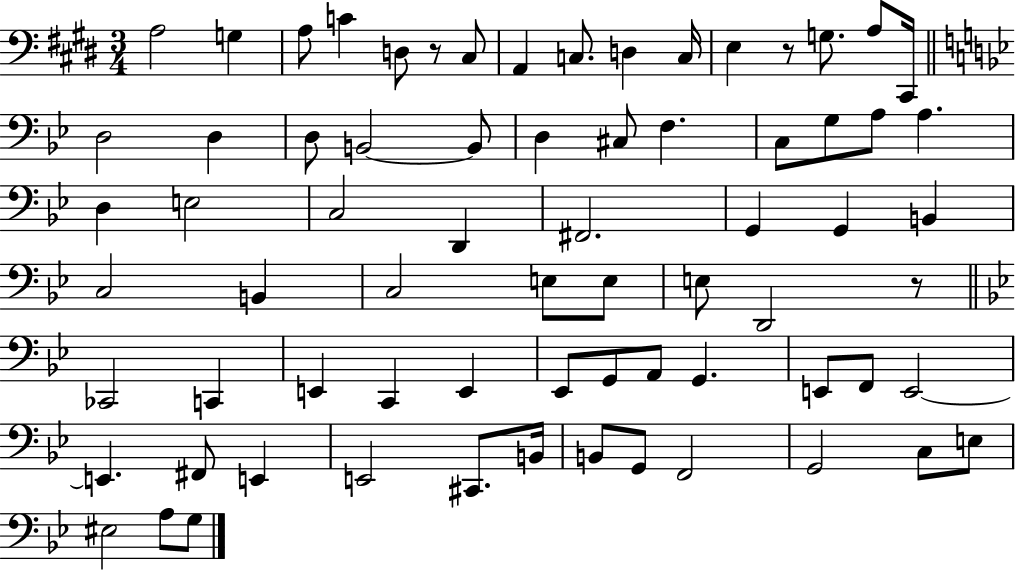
A3/h G3/q A3/e C4/q D3/e R/e C#3/e A2/q C3/e. D3/q C3/s E3/q R/e G3/e. A3/e C#2/s D3/h D3/q D3/e B2/h B2/e D3/q C#3/e F3/q. C3/e G3/e A3/e A3/q. D3/q E3/h C3/h D2/q F#2/h. G2/q G2/q B2/q C3/h B2/q C3/h E3/e E3/e E3/e D2/h R/e Cb2/h C2/q E2/q C2/q E2/q Eb2/e G2/e A2/e G2/q. E2/e F2/e E2/h E2/q. F#2/e E2/q E2/h C#2/e. B2/s B2/e G2/e F2/h G2/h C3/e E3/e E#3/h A3/e G3/e